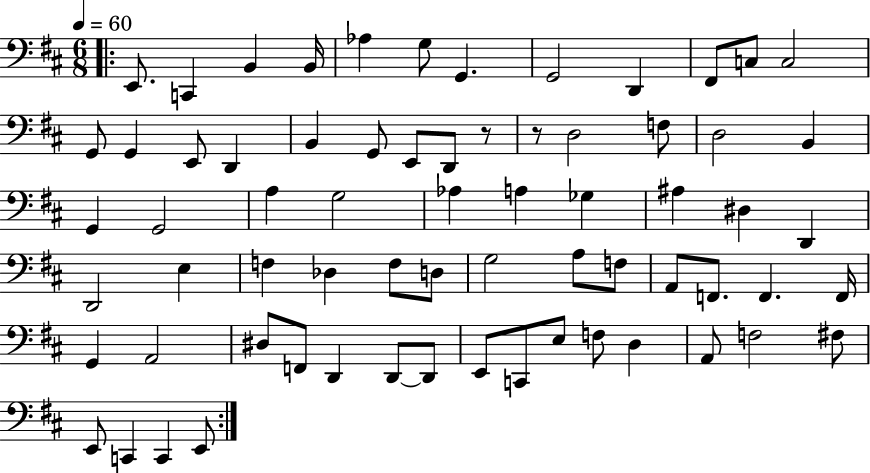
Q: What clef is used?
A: bass